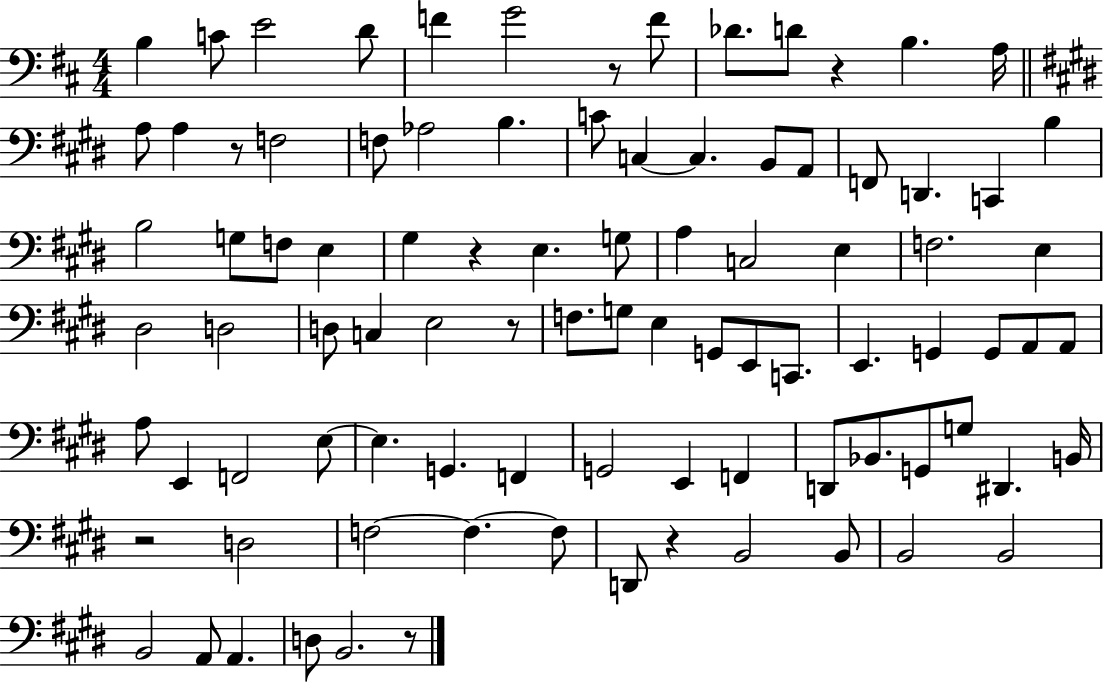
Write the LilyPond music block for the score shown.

{
  \clef bass
  \numericTimeSignature
  \time 4/4
  \key d \major
  b4 c'8 e'2 d'8 | f'4 g'2 r8 f'8 | des'8. d'8 r4 b4. a16 | \bar "||" \break \key e \major a8 a4 r8 f2 | f8 aes2 b4. | c'8 c4~ c4. b,8 a,8 | f,8 d,4. c,4 b4 | \break b2 g8 f8 e4 | gis4 r4 e4. g8 | a4 c2 e4 | f2. e4 | \break dis2 d2 | d8 c4 e2 r8 | f8. g8 e4 g,8 e,8 c,8. | e,4. g,4 g,8 a,8 a,8 | \break a8 e,4 f,2 e8~ | e4. g,4. f,4 | g,2 e,4 f,4 | d,8 bes,8. g,8 g8 dis,4. b,16 | \break r2 d2 | f2~ f4.~ f8 | d,8 r4 b,2 b,8 | b,2 b,2 | \break b,2 a,8 a,4. | d8 b,2. r8 | \bar "|."
}